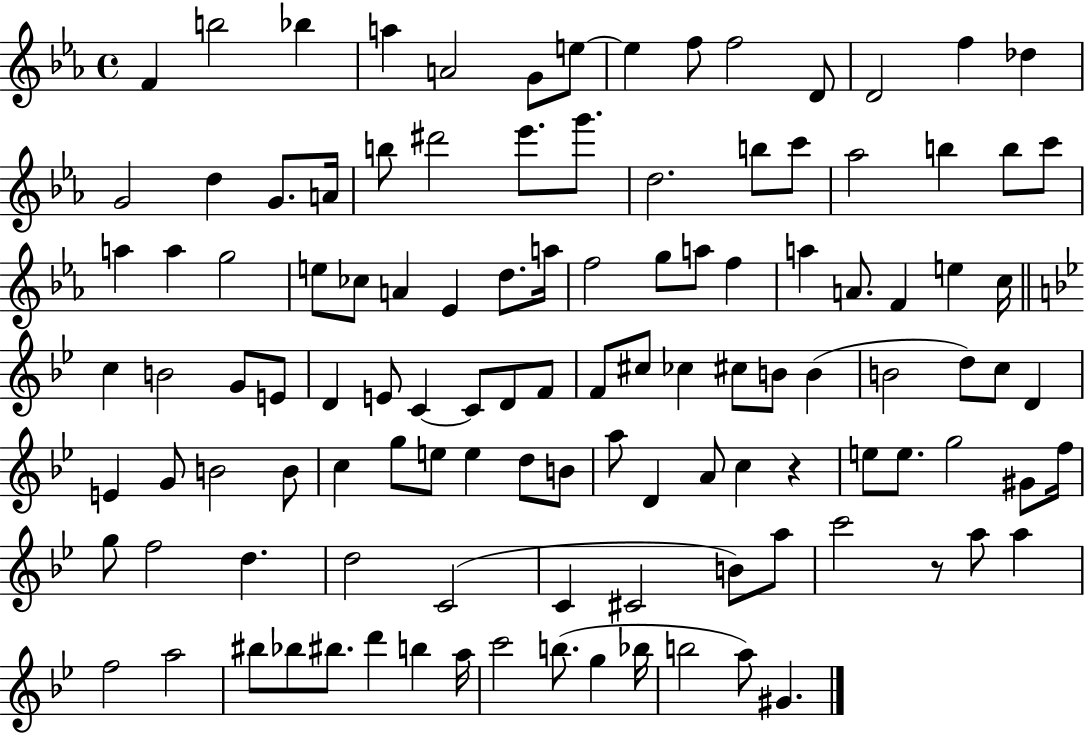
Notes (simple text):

F4/q B5/h Bb5/q A5/q A4/h G4/e E5/e E5/q F5/e F5/h D4/e D4/h F5/q Db5/q G4/h D5/q G4/e. A4/s B5/e D#6/h Eb6/e. G6/e. D5/h. B5/e C6/e Ab5/h B5/q B5/e C6/e A5/q A5/q G5/h E5/e Cb5/e A4/q Eb4/q D5/e. A5/s F5/h G5/e A5/e F5/q A5/q A4/e. F4/q E5/q C5/s C5/q B4/h G4/e E4/e D4/q E4/e C4/q C4/e D4/e F4/e F4/e C#5/e Cb5/q C#5/e B4/e B4/q B4/h D5/e C5/e D4/q E4/q G4/e B4/h B4/e C5/q G5/e E5/e E5/q D5/e B4/e A5/e D4/q A4/e C5/q R/q E5/e E5/e. G5/h G#4/e F5/s G5/e F5/h D5/q. D5/h C4/h C4/q C#4/h B4/e A5/e C6/h R/e A5/e A5/q F5/h A5/h B#5/e Bb5/e B#5/e. D6/q B5/q A5/s C6/h B5/e. G5/q Bb5/s B5/h A5/e G#4/q.